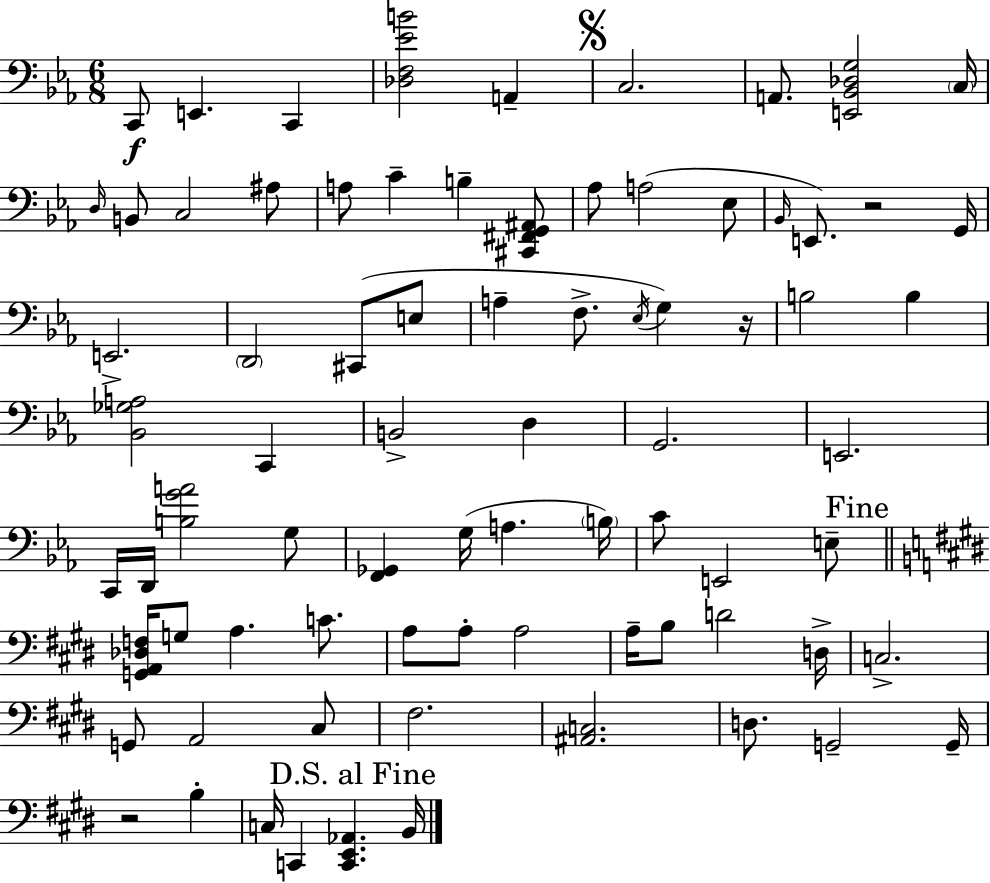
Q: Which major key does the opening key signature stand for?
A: Eb major